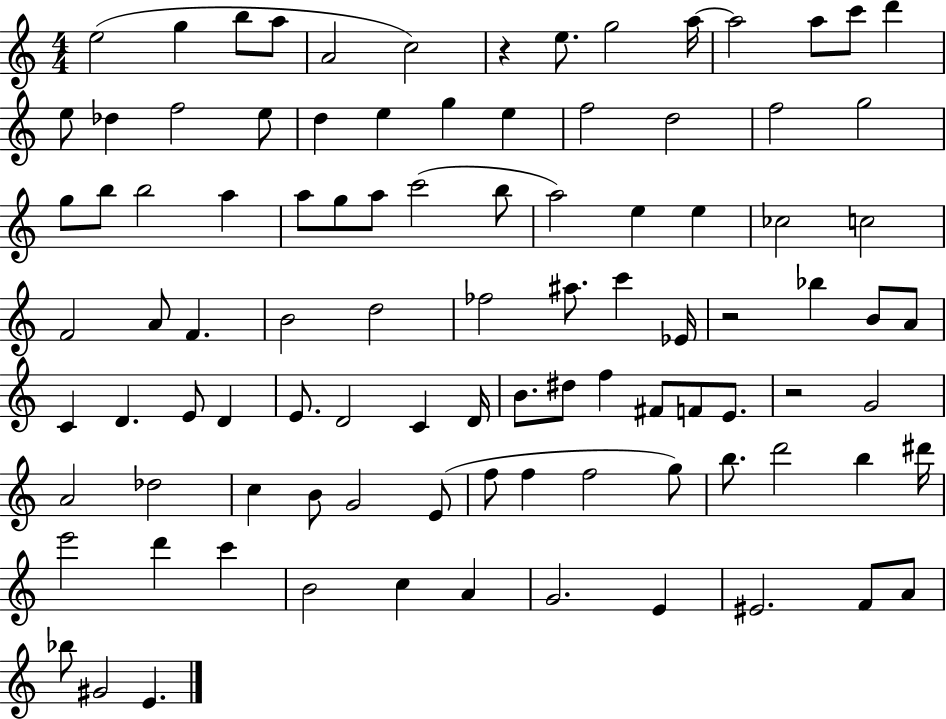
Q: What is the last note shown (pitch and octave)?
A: E4